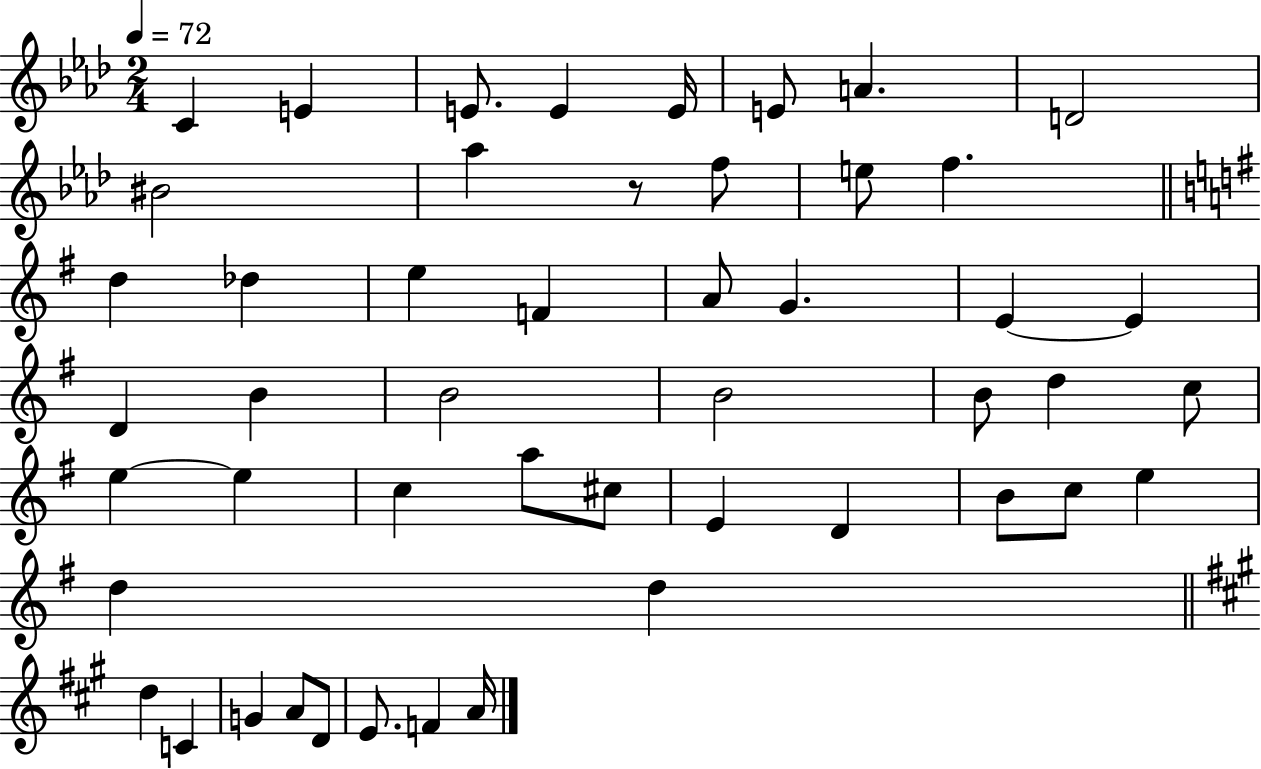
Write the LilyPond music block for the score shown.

{
  \clef treble
  \numericTimeSignature
  \time 2/4
  \key aes \major
  \tempo 4 = 72
  c'4 e'4 | e'8. e'4 e'16 | e'8 a'4. | d'2 | \break bis'2 | aes''4 r8 f''8 | e''8 f''4. | \bar "||" \break \key g \major d''4 des''4 | e''4 f'4 | a'8 g'4. | e'4~ e'4 | \break d'4 b'4 | b'2 | b'2 | b'8 d''4 c''8 | \break e''4~ e''4 | c''4 a''8 cis''8 | e'4 d'4 | b'8 c''8 e''4 | \break d''4 d''4 | \bar "||" \break \key a \major d''4 c'4 | g'4 a'8 d'8 | e'8. f'4 a'16 | \bar "|."
}